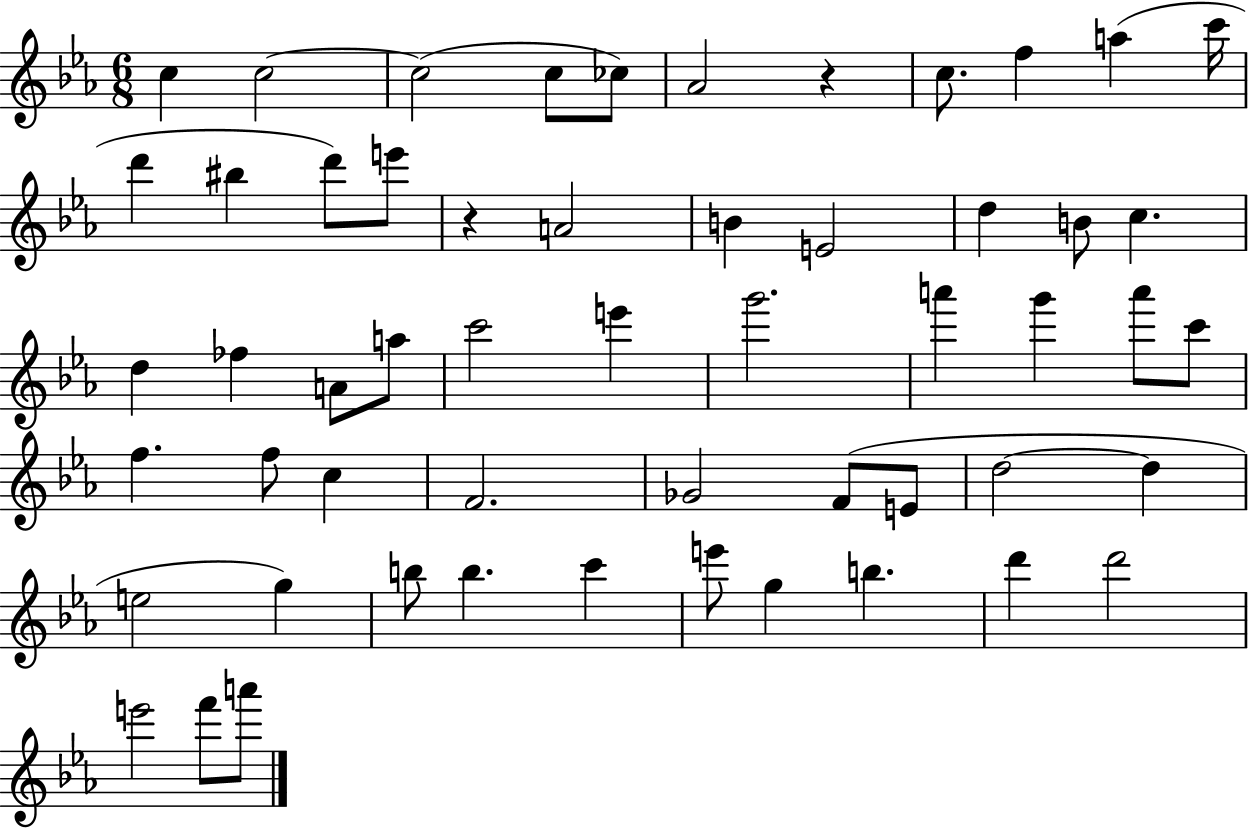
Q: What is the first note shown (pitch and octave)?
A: C5